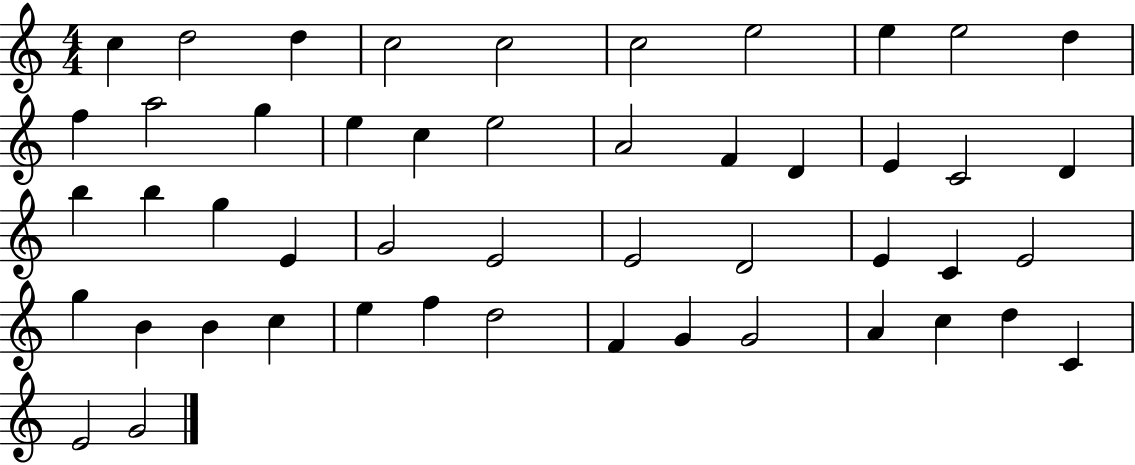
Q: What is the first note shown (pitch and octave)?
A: C5